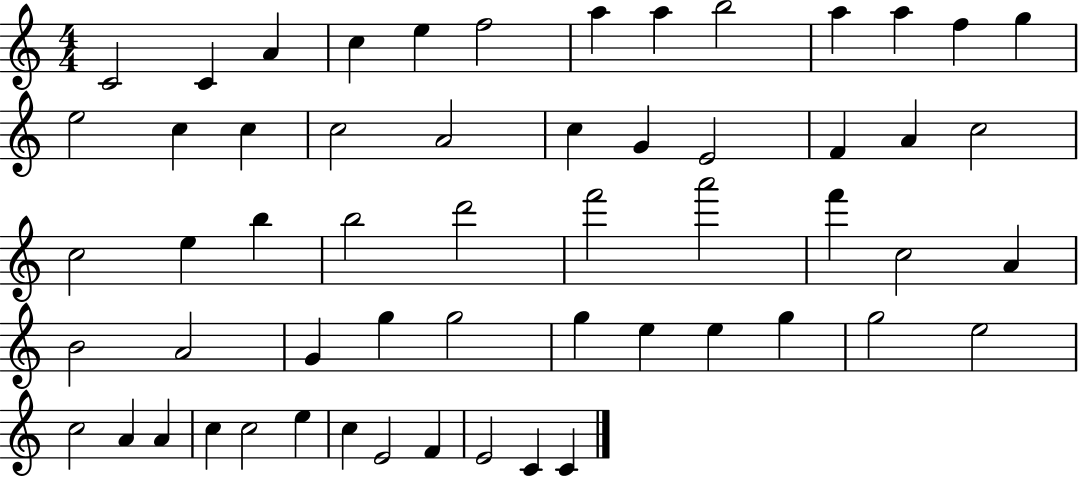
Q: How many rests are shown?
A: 0